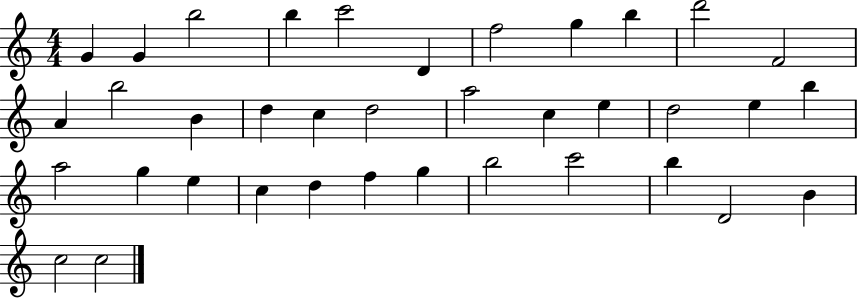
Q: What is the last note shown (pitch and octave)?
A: C5